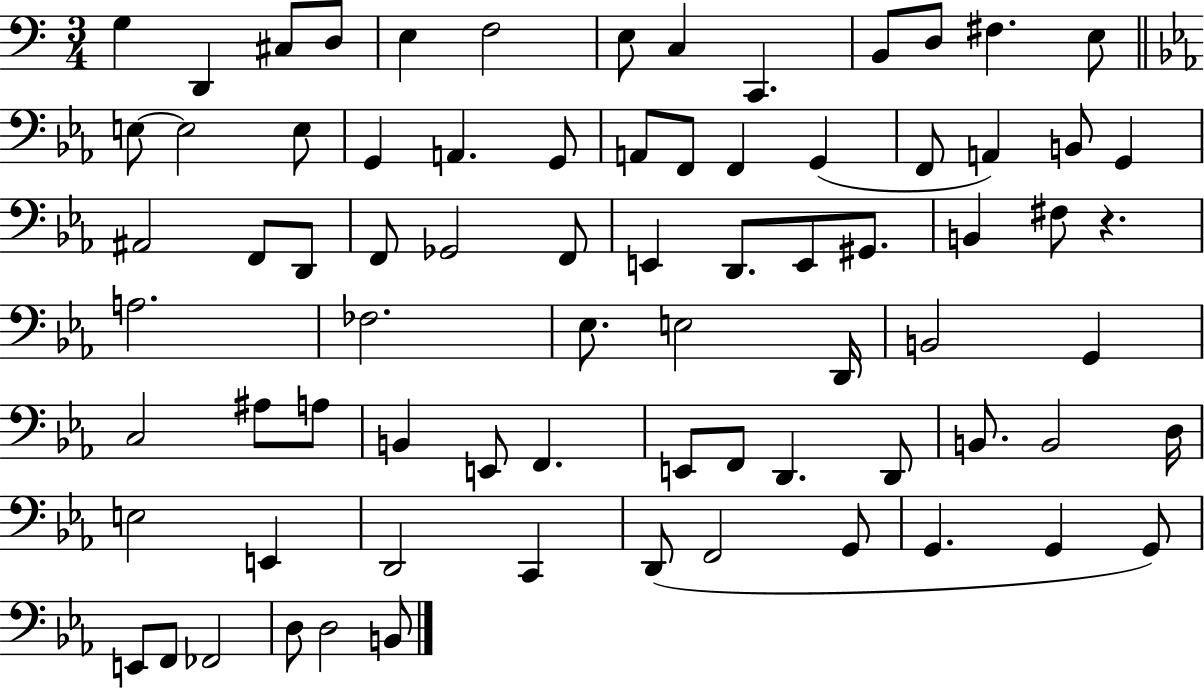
G3/q D2/q C#3/e D3/e E3/q F3/h E3/e C3/q C2/q. B2/e D3/e F#3/q. E3/e E3/e E3/h E3/e G2/q A2/q. G2/e A2/e F2/e F2/q G2/q F2/e A2/q B2/e G2/q A#2/h F2/e D2/e F2/e Gb2/h F2/e E2/q D2/e. E2/e G#2/e. B2/q F#3/e R/q. A3/h. Fb3/h. Eb3/e. E3/h D2/s B2/h G2/q C3/h A#3/e A3/e B2/q E2/e F2/q. E2/e F2/e D2/q. D2/e B2/e. B2/h D3/s E3/h E2/q D2/h C2/q D2/e F2/h G2/e G2/q. G2/q G2/e E2/e F2/e Fb2/h D3/e D3/h B2/e